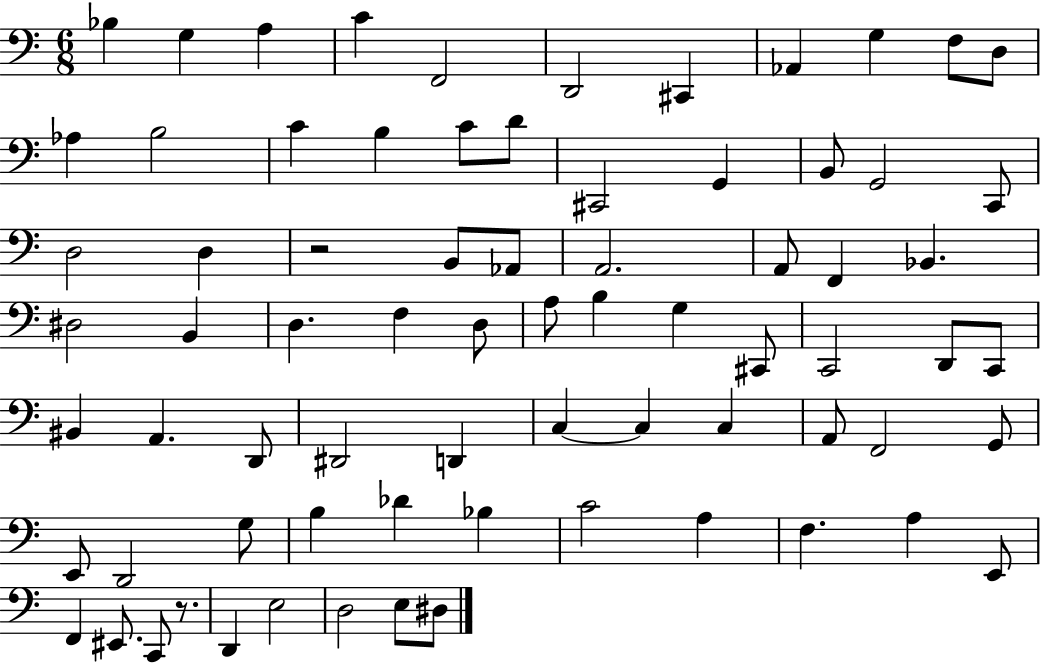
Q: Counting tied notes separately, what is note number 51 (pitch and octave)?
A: A2